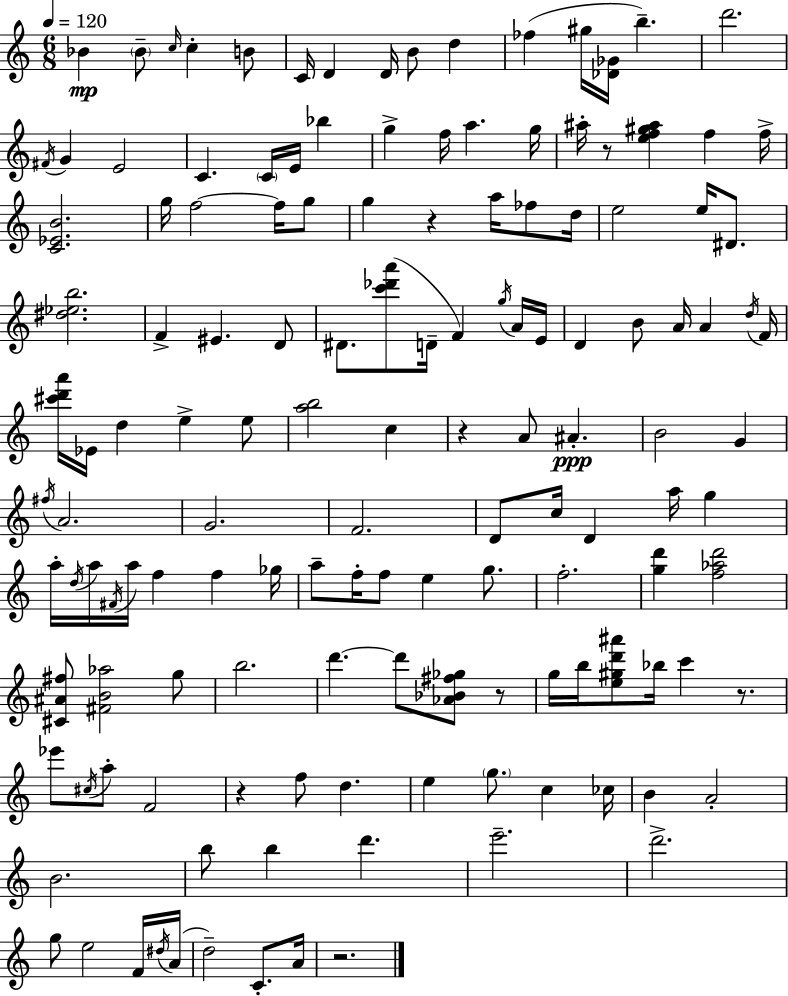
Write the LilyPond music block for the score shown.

{
  \clef treble
  \numericTimeSignature
  \time 6/8
  \key c \major
  \tempo 4 = 120
  bes'4\mp \parenthesize bes'8-- \grace { c''16 } c''4-. b'8 | c'16 d'4 d'16 b'8 d''4 | fes''4( gis''16 <des' ges'>16 b''4.--) | d'''2. | \break \acciaccatura { fis'16 } g'4 e'2 | c'4. \parenthesize c'16 e'16 bes''4 | g''4-> f''16 a''4. g''16 | ais''16-. r8 <e'' f'' gis'' ais''>4 f''4 f''16-> | \break <c' ees' b'>2. | g''16 f''2~ f''16 g''8 | g''4 r4 a''16 fes''8 d''16 | e''2 e''16 dis'8. | \break <dis'' ees'' b''>2. | f'4-> eis'4. d'8 | dis'8. <c''' des''' a'''>8( d'16-- f'4) \acciaccatura { g''16 } a'16 e'16 | d'4 b'8 a'16 a'4 \acciaccatura { d''16 } f'16 | \break <cis''' d''' a'''>16 ees'16 d''4 e''4-> e''8 | <a'' b''>2 c''4 | r4 a'8 ais'4.-.\ppp | b'2 g'4 | \break \acciaccatura { fis''16 } a'2. | g'2. | f'2. | d'8 c''16 d'4 a''16 g''4 | \break a''16-. \acciaccatura { d''16 } a''16 \acciaccatura { fis'16 } a''16 f''4 f''4 ges''16 | a''8-- f''16-. f''8 e''4 g''8. | f''2.-. | <g'' d'''>4 <f'' aes'' d'''>2 | \break <cis' ais' fis''>8 <fis' b' aes''>2 g''8 | b''2. | d'''4.~ d'''8 <aes' bes' fis'' ges''>8 r8 | g''16 b''16 <e'' gis'' d''' ais'''>8 bes''16 c'''4 r8. | \break ees'''8 \acciaccatura { cis''16 } a''8-. f'2 | r4 f''8 d''4. | e''4 \parenthesize g''8. c''4 ces''16 | b'4 a'2-. | \break b'2. | b''8 b''4 d'''4. | e'''2.-- | d'''2.-> | \break g''8 e''2 f'16 \acciaccatura { dis''16 }( a'16 | d''2--) c'8.-. a'16 | r2. | \bar "|."
}